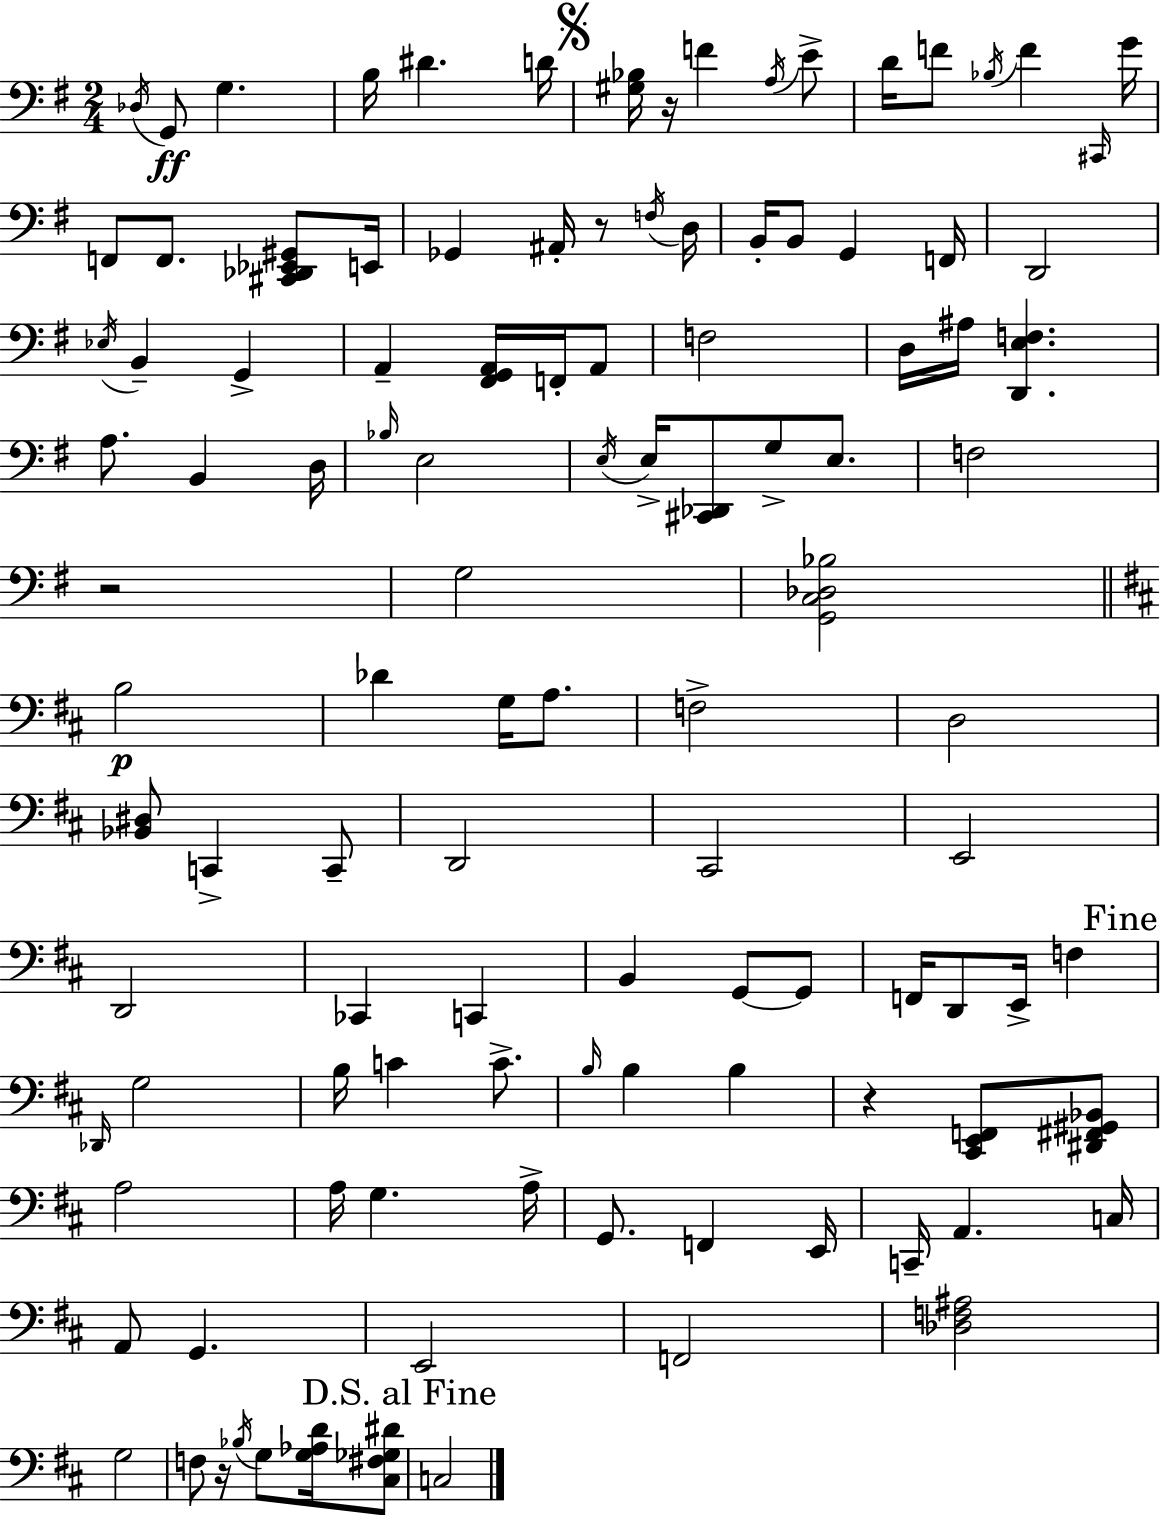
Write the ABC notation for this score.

X:1
T:
M:2/4
L:1/8
K:G clef=bass
{/_D,/2} !ff!G,, G,3 | B,/2 ^D3 =D/2 !segno!| [^G,_B,]/2 z/2 =F2 {/A,/2} !accent!E | D/2 =F {/_B,/2} =F2 {^C,,/2} G/2 |
=F,, =F,,3/2 [^C,,_D,,_E,,^G,,] =E,,/2 | _G,,2 .^A,,/2 z {/=F,/2} D,/2 | .B,,/2 B,, G,,2 =F,,/2 | D,,4 |
{/_E,/2} !tenuto!B,,2 !accent!G,,2 | !tenuto!A,,2 [F,,G,,A,,]/2 .=F,,/2 A,, | =F,4 | D,/2 ^A,/2 [D,,E,=F,]3 |
A,3/2 B,,2 D,/2 | {_B,/2} E,4 | {/E,/2} !accent!E,/2 [^C,,_D,,] !accent!G, E,3/2 | =F,4 |
z4 | G,4 | [G,,C,_D,_B,]4 ||
K:D clef=bass
!p!B,4 | _D2 G,/2 A,3/2 | !accent!=F,4 | D,4 |
[_B,,^D,] !accent!=C,,2 !tenuto!=C,, | D,,4 | C,,4 | E,,4 |
D,,4 | _C,,2 =C,,2 | B,,2 G,,- G,, | =F,,/2 D,, !accent!E,,/2 =F,2 "^Fine"|
{_D,,/2} G,4 | B,/2 =C2 !accent!=C3/2 | {B,/2} B,2 B,2 | z2 [C,,E,,=F,,] [^D,,^F,,^G,,_B,,] |
A,4 | A,/2 G,3 !accent!A,/2 | G,,3/2 =F,,2 E,,/2 | !tenuto!=C,,/2 A,,3 =C,/2 |
A,, G,,3 | E,,4 | =F,,4 | [_D,=F,^A,]4 |
G,4 | =F, z/2 {/_B,/2} G, [G,_A,D]/2 [C,^F,_G,^D] | =C,4 "^D.S. al Fine"|]